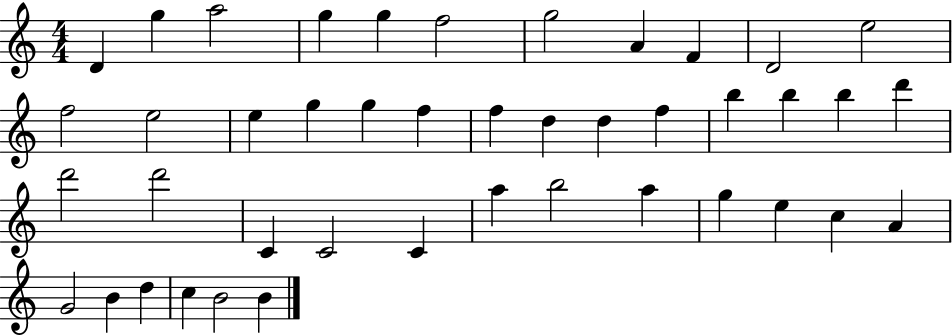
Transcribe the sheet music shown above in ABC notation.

X:1
T:
M:4/4
L:1/8
K:C
D2 g2 a4 | g2 g2 f4 | g4 A2 F2 | D4 e4 |
f4 e4 | e2 g2 g2 f2 | f2 d2 d2 f2 | b2 b2 b2 d'2 |
d'4 d'4 | C2 C4 C2 | a2 b4 a2 | g2 e2 c2 A2 |
G4 B2 d2 | c2 B4 B2 |]